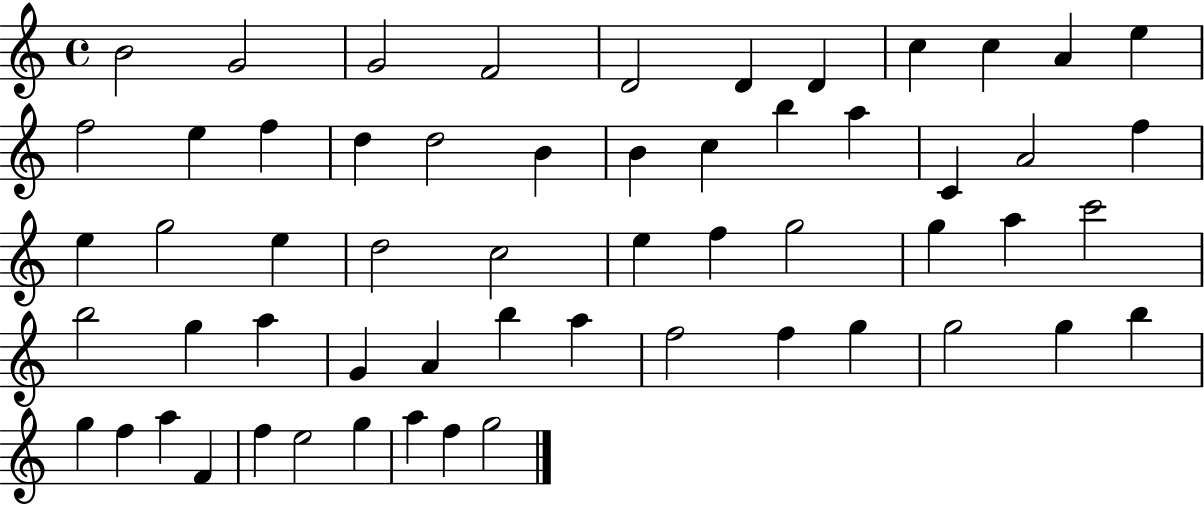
{
  \clef treble
  \time 4/4
  \defaultTimeSignature
  \key c \major
  b'2 g'2 | g'2 f'2 | d'2 d'4 d'4 | c''4 c''4 a'4 e''4 | \break f''2 e''4 f''4 | d''4 d''2 b'4 | b'4 c''4 b''4 a''4 | c'4 a'2 f''4 | \break e''4 g''2 e''4 | d''2 c''2 | e''4 f''4 g''2 | g''4 a''4 c'''2 | \break b''2 g''4 a''4 | g'4 a'4 b''4 a''4 | f''2 f''4 g''4 | g''2 g''4 b''4 | \break g''4 f''4 a''4 f'4 | f''4 e''2 g''4 | a''4 f''4 g''2 | \bar "|."
}